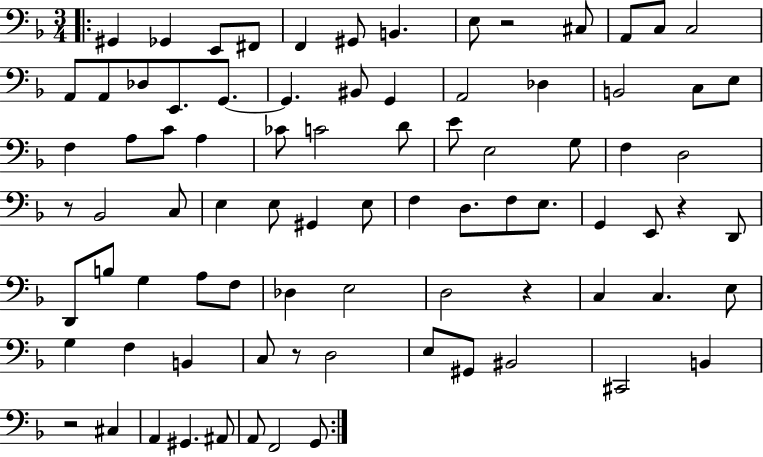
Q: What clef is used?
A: bass